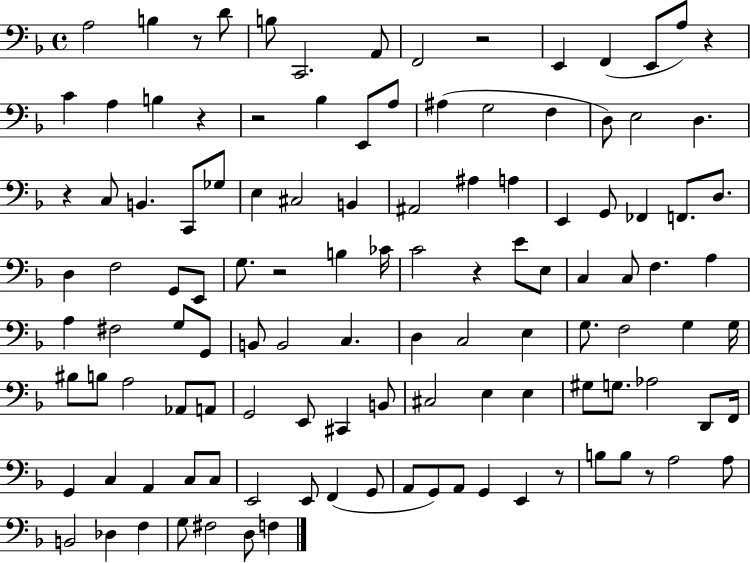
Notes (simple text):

A3/h B3/q R/e D4/e B3/e C2/h. A2/e F2/h R/h E2/q F2/q E2/e A3/e R/q C4/q A3/q B3/q R/q R/h Bb3/q E2/e A3/e A#3/q G3/h F3/q D3/e E3/h D3/q. R/q C3/e B2/q. C2/e Gb3/e E3/q C#3/h B2/q A#2/h A#3/q A3/q E2/q G2/e Fb2/q F2/e. D3/e. D3/q F3/h G2/e E2/e G3/e. R/h B3/q Cb4/s C4/h R/q E4/e E3/e C3/q C3/e F3/q. A3/q A3/q F#3/h G3/e G2/e B2/e B2/h C3/q. D3/q C3/h E3/q G3/e. F3/h G3/q G3/s B#3/e B3/e A3/h Ab2/e A2/e G2/h E2/e C#2/q B2/e C#3/h E3/q E3/q G#3/e G3/e. Ab3/h D2/e F2/s G2/q C3/q A2/q C3/e C3/e E2/h E2/e F2/q G2/e A2/e G2/e A2/e G2/q E2/q R/e B3/e B3/e R/e A3/h A3/e B2/h Db3/q F3/q G3/e F#3/h D3/e F3/q